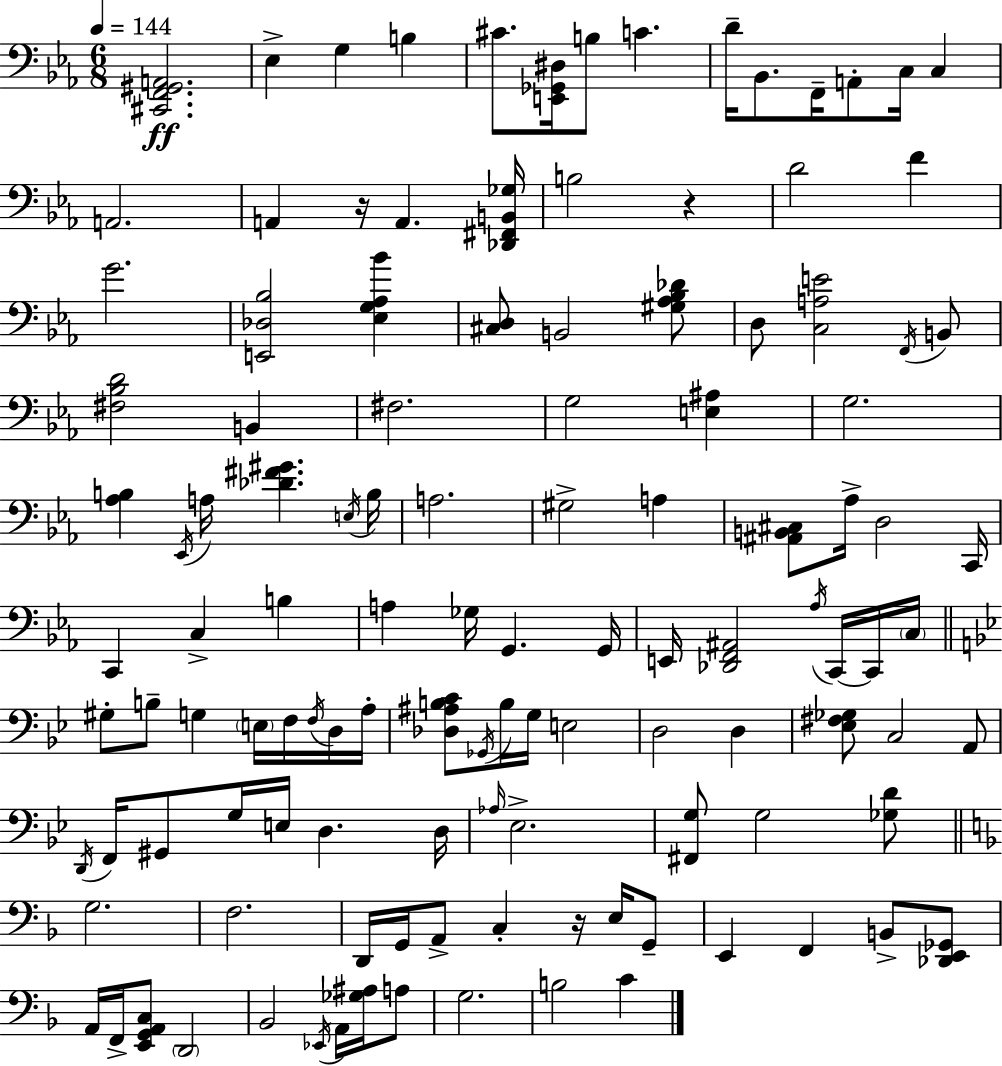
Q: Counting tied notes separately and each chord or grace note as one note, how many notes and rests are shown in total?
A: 120